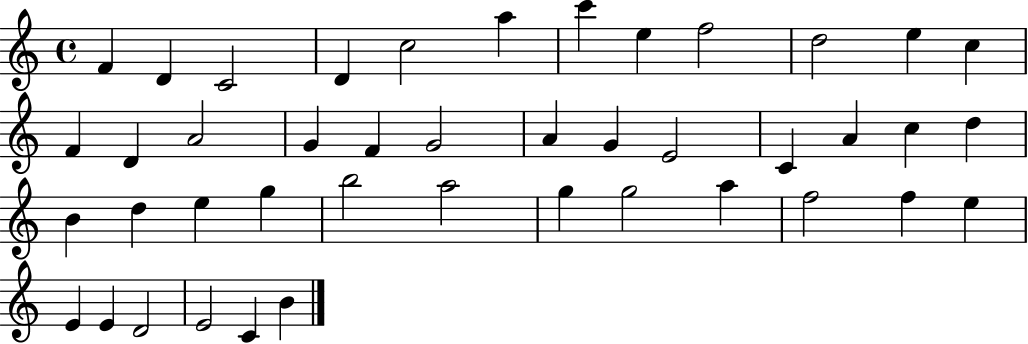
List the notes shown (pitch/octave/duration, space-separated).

F4/q D4/q C4/h D4/q C5/h A5/q C6/q E5/q F5/h D5/h E5/q C5/q F4/q D4/q A4/h G4/q F4/q G4/h A4/q G4/q E4/h C4/q A4/q C5/q D5/q B4/q D5/q E5/q G5/q B5/h A5/h G5/q G5/h A5/q F5/h F5/q E5/q E4/q E4/q D4/h E4/h C4/q B4/q